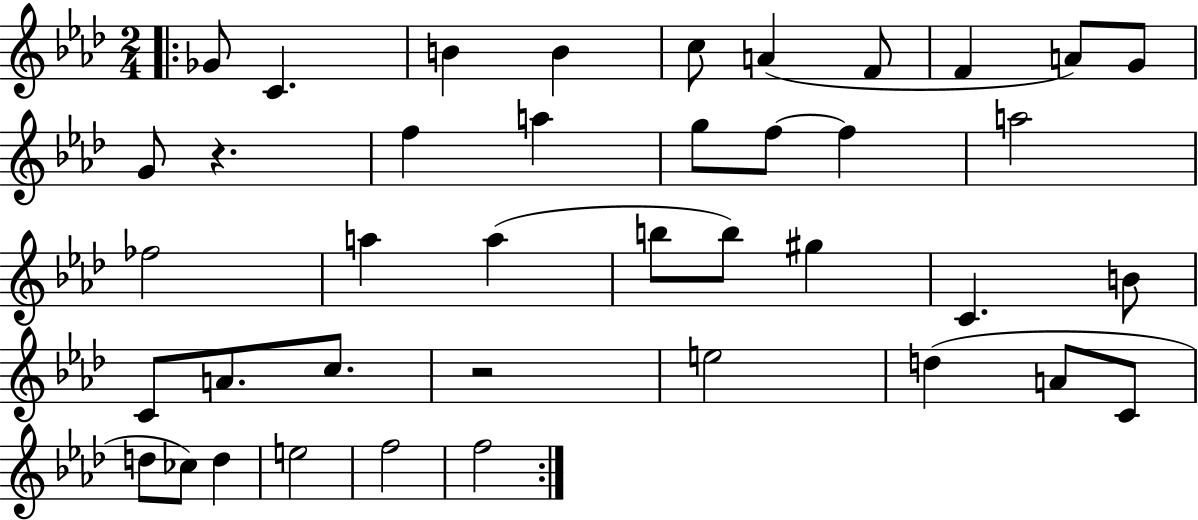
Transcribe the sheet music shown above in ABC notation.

X:1
T:
M:2/4
L:1/8
K:Ab
|: _G C3 | =B2 =B2 | c (=A2 F | F2 =A) G |
G z3 | f2 =a2 | g f- f2 | =a4 |
_f4 | =a2 (=a2 | =b =b) ^g2 | C3 =B |
C =A3/2 c3/2 | z4 | =e4 | (=d2 =A C |
=d _c) =d2 | =e4 | f4 | f4 :|